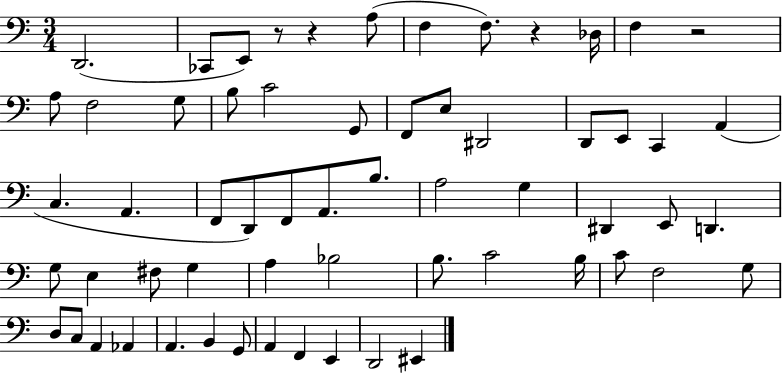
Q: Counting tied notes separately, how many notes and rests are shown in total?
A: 61